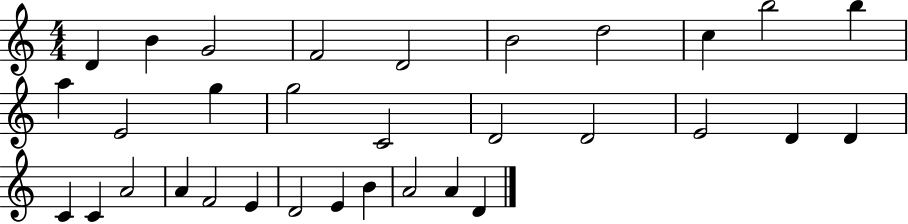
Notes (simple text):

D4/q B4/q G4/h F4/h D4/h B4/h D5/h C5/q B5/h B5/q A5/q E4/h G5/q G5/h C4/h D4/h D4/h E4/h D4/q D4/q C4/q C4/q A4/h A4/q F4/h E4/q D4/h E4/q B4/q A4/h A4/q D4/q